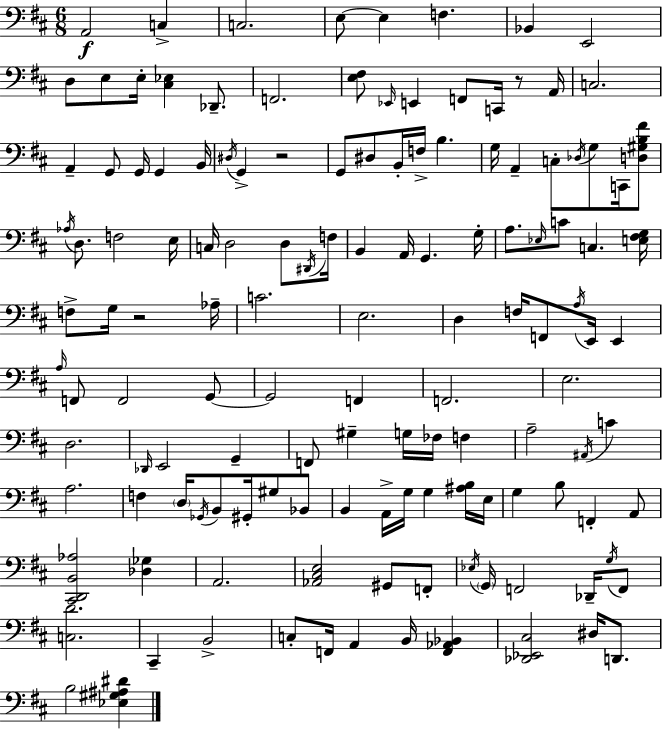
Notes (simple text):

A2/h C3/q C3/h. E3/e E3/q F3/q. Bb2/q E2/h D3/e E3/e E3/s [C#3,Eb3]/q Db2/e. F2/h. [E3,F#3]/e {Eb2/s} E2/q F2/e C2/s R/e A2/s C3/h. A2/q G2/e G2/s G2/q B2/s {D#3/s} G2/q R/h G2/e D#3/e B2/s F3/s B3/q. G3/s A2/q C3/e {Db3/s} G3/e C2/s [D3,G#3,B3,F#4]/e {Ab3/s} D3/e. F3/h E3/s C3/s D3/h D3/e {D#2/s} F3/s B2/q A2/s G2/q. G3/s A3/e. {Eb3/s} C4/e C3/q. [E3,F#3,G3]/s F3/e G3/s R/h Ab3/s C4/h. E3/h. D3/q F3/s F2/e {A3/s} E2/s E2/q {A3/s} F2/e F2/h G2/e G2/h F2/q F2/h. E3/h. D3/h. {Db2/s} E2/h G2/q F2/e G#3/q G3/s Fb3/s F3/q A3/h {A#2/s} C4/q A3/h. F3/q D3/s {Gb2/s} B2/e G#2/s G#3/e Bb2/e B2/q A2/s G3/s G3/q [A#3,B3]/s E3/s G3/q B3/e F2/q A2/e [C#2,D2,B2,Ab3]/h [Db3,Gb3]/q A2/h. [Ab2,C#3,E3]/h G#2/e F2/e {Eb3/s} G2/s F2/h Db2/s {G3/s} F2/e [C3,D4]/h. C#2/q B2/h C3/e F2/s A2/q B2/s [F2,Ab2,Bb2]/q [Db2,Eb2,C#3]/h D#3/s D2/e. B3/h [Eb3,G#3,A#3,D#4]/q